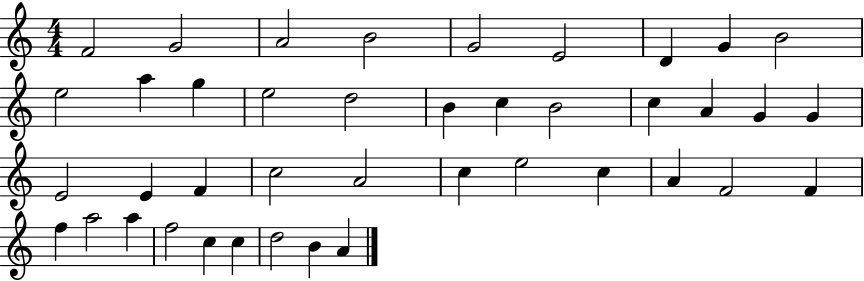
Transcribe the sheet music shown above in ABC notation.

X:1
T:
M:4/4
L:1/8
K:C
F4 G4 | A4 B4 | G4 E4 | D2 G2 B4 |
e4 a2 g2 | e4 d4 | B2 c2 B4 | c2 A2 G2 G2 |
E4 E2 F2 | c4 A4 | c2 e4 c2 | A2 F4 F2 |
f2 a4 a2 | f4 c2 c2 | d4 B2 A2 |]